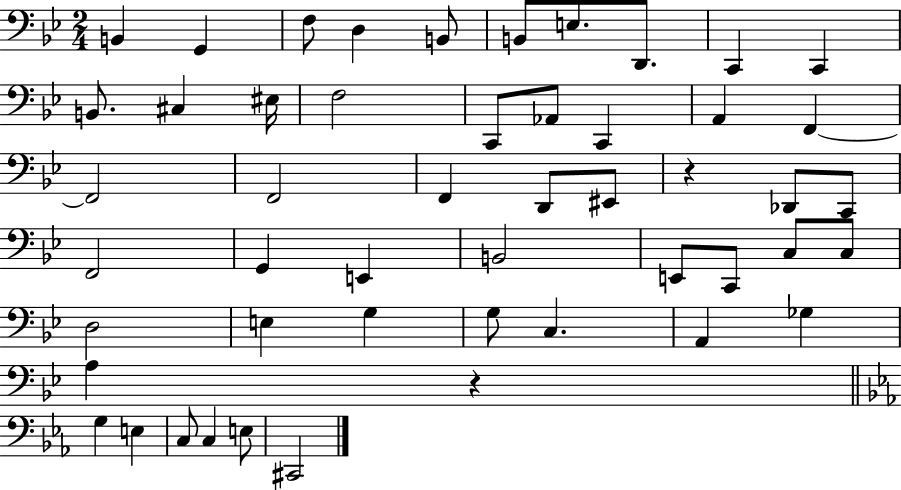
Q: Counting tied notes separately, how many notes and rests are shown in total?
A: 50